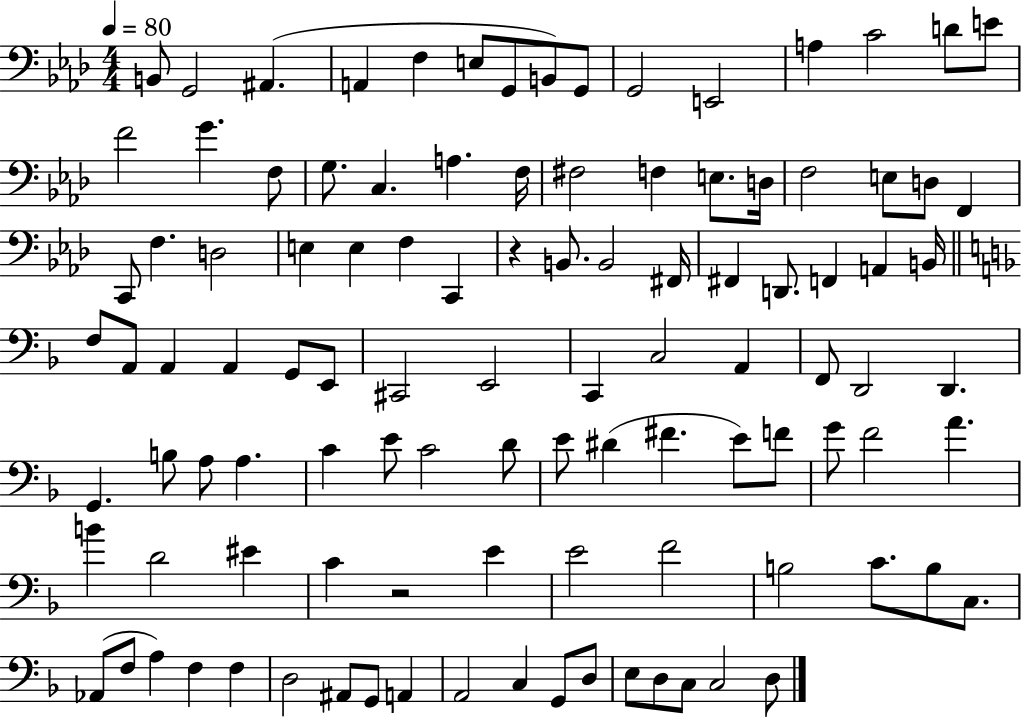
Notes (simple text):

B2/e G2/h A#2/q. A2/q F3/q E3/e G2/e B2/e G2/e G2/h E2/h A3/q C4/h D4/e E4/e F4/h G4/q. F3/e G3/e. C3/q. A3/q. F3/s F#3/h F3/q E3/e. D3/s F3/h E3/e D3/e F2/q C2/e F3/q. D3/h E3/q E3/q F3/q C2/q R/q B2/e. B2/h F#2/s F#2/q D2/e. F2/q A2/q B2/s F3/e A2/e A2/q A2/q G2/e E2/e C#2/h E2/h C2/q C3/h A2/q F2/e D2/h D2/q. G2/q. B3/e A3/e A3/q. C4/q E4/e C4/h D4/e E4/e D#4/q F#4/q. E4/e F4/e G4/e F4/h A4/q. B4/q D4/h E#4/q C4/q R/h E4/q E4/h F4/h B3/h C4/e. B3/e C3/e. Ab2/e F3/e A3/q F3/q F3/q D3/h A#2/e G2/e A2/q A2/h C3/q G2/e D3/e E3/e D3/e C3/e C3/h D3/e